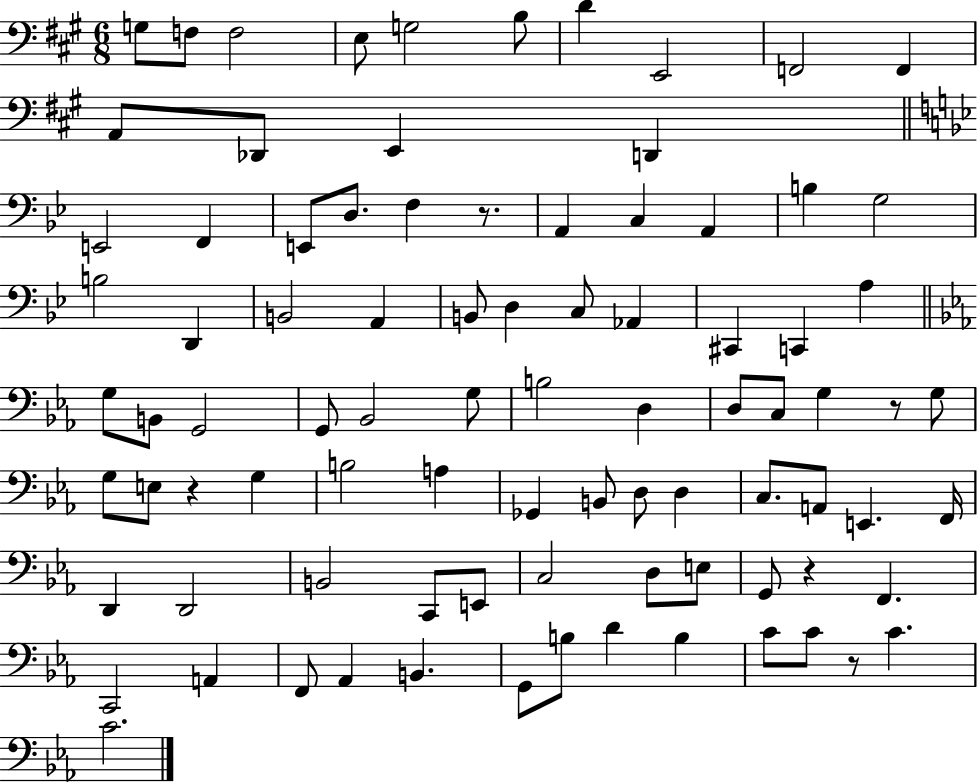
{
  \clef bass
  \numericTimeSignature
  \time 6/8
  \key a \major
  g8 f8 f2 | e8 g2 b8 | d'4 e,2 | f,2 f,4 | \break a,8 des,8 e,4 d,4 | \bar "||" \break \key bes \major e,2 f,4 | e,8 d8. f4 r8. | a,4 c4 a,4 | b4 g2 | \break b2 d,4 | b,2 a,4 | b,8 d4 c8 aes,4 | cis,4 c,4 a4 | \break \bar "||" \break \key c \minor g8 b,8 g,2 | g,8 bes,2 g8 | b2 d4 | d8 c8 g4 r8 g8 | \break g8 e8 r4 g4 | b2 a4 | ges,4 b,8 d8 d4 | c8. a,8 e,4. f,16 | \break d,4 d,2 | b,2 c,8 e,8 | c2 d8 e8 | g,8 r4 f,4. | \break c,2 a,4 | f,8 aes,4 b,4. | g,8 b8 d'4 b4 | c'8 c'8 r8 c'4. | \break c'2. | \bar "|."
}